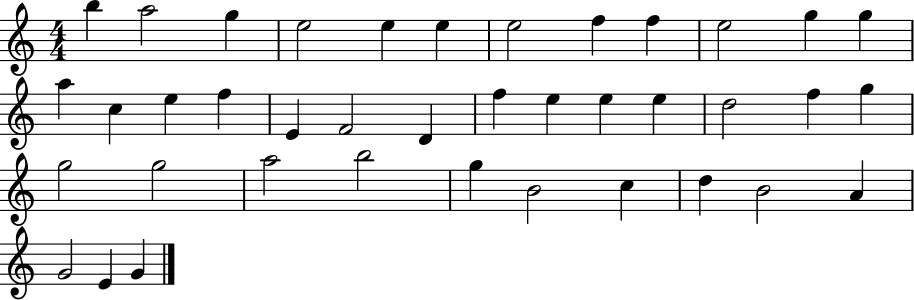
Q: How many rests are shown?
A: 0